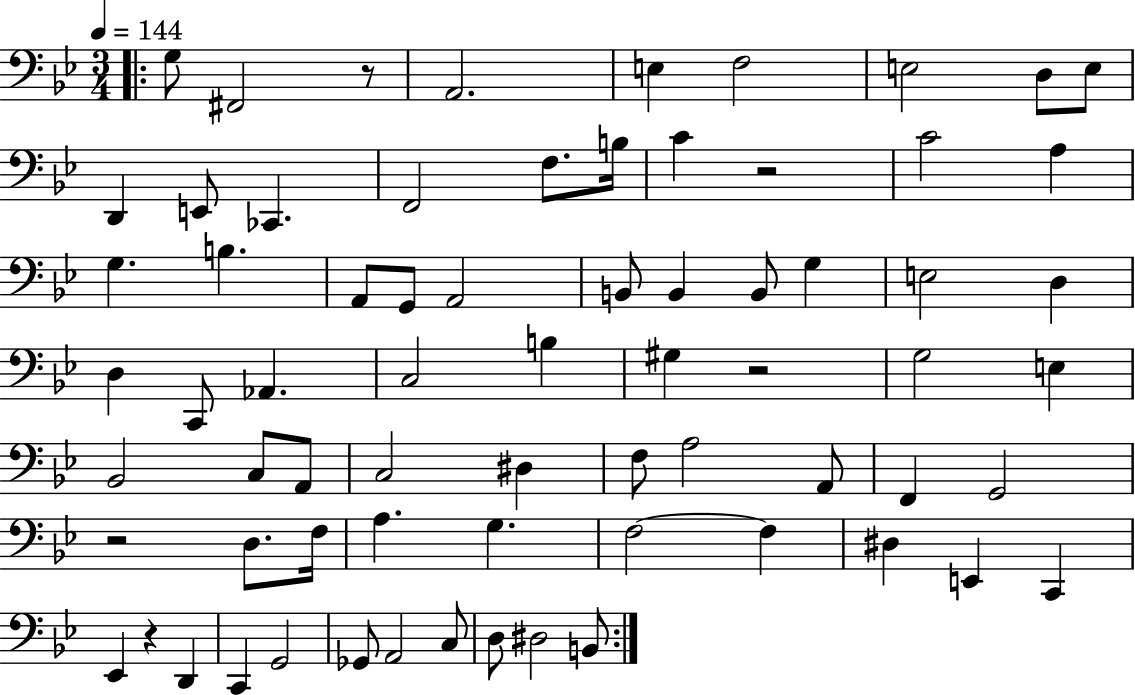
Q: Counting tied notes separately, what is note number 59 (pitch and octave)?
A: G2